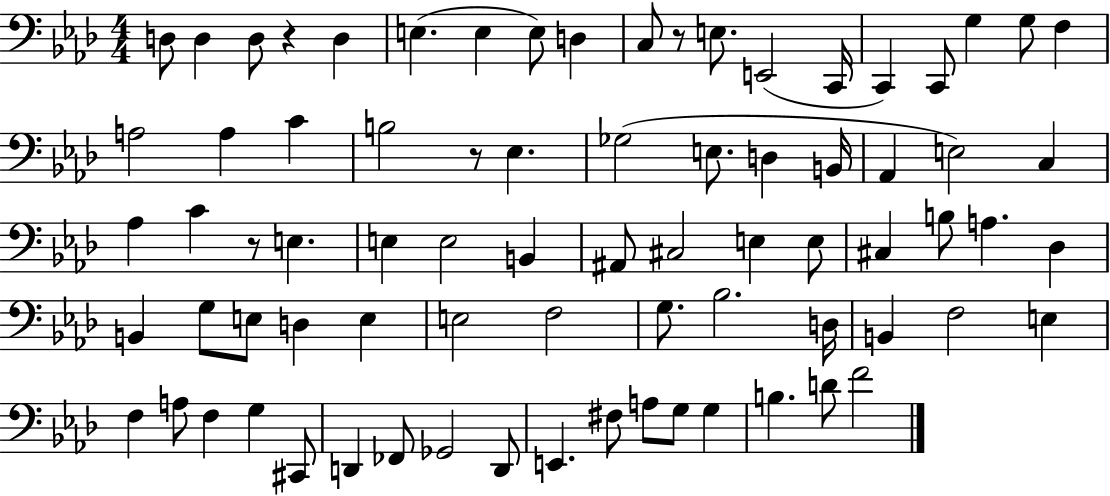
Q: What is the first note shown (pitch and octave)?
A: D3